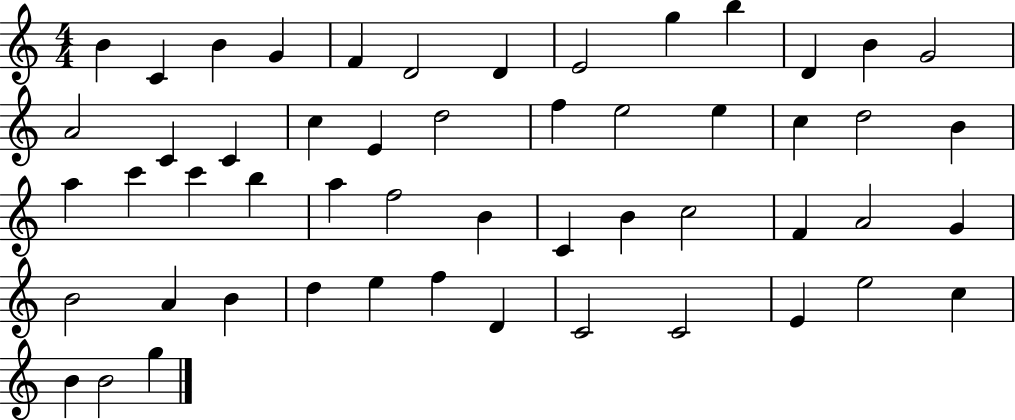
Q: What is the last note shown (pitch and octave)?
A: G5